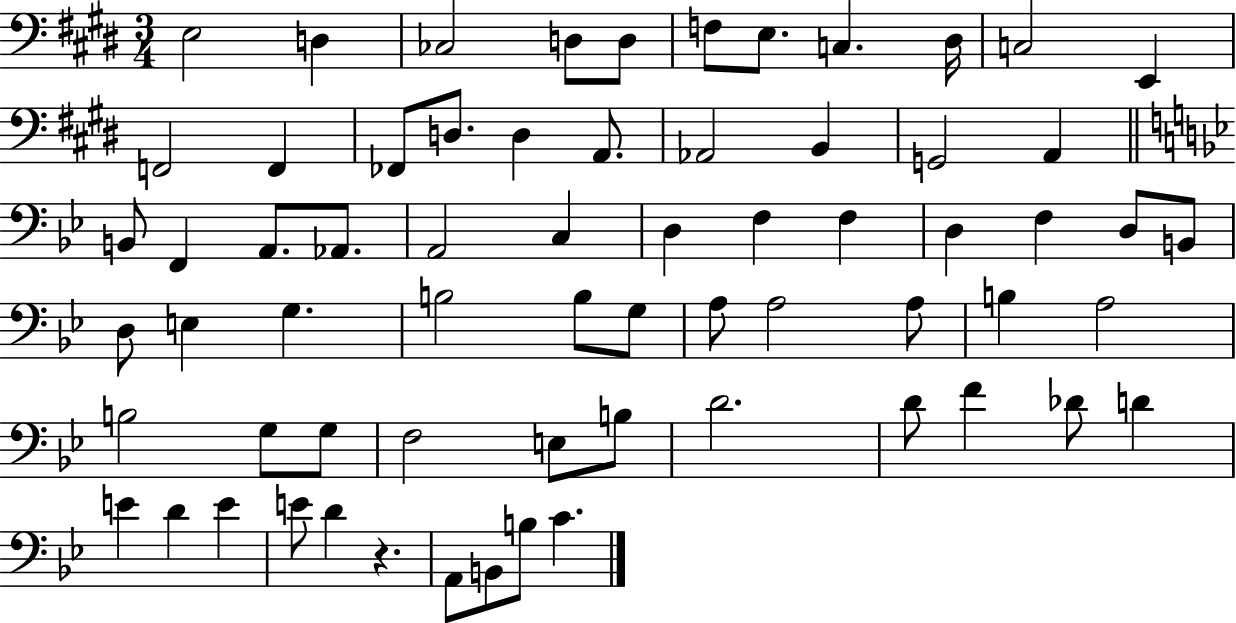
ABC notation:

X:1
T:
M:3/4
L:1/8
K:E clef=bass
E,4 =D,2 | _C,4 =D, =D, | =F, E,3/2 =C,3 D,/2 | =C,4 E,,2 |
=F,,4 =F,,2 | _F,, =D,3/2 =D,2 A,,3/2 | _A,,4 B,,2 | =G,,4 A,,2 ||
K:Gm clef=bass
=B,, F,,2 A,,3/2 _A,,3/2 | A,,4 C,2 | D,2 F,2 F,2 | D,2 F,2 D, =B,, |
D, =E,2 G,3 | =B,4 =B, G, | A, A,4 A, | =B,2 A,4 |
=B,4 G, G, | F,4 =E, =B, | D6 | D F2 _D =D2 |
=E2 D2 =E2 | =E D2 z3 | A,, =B,, =B, C3 |]